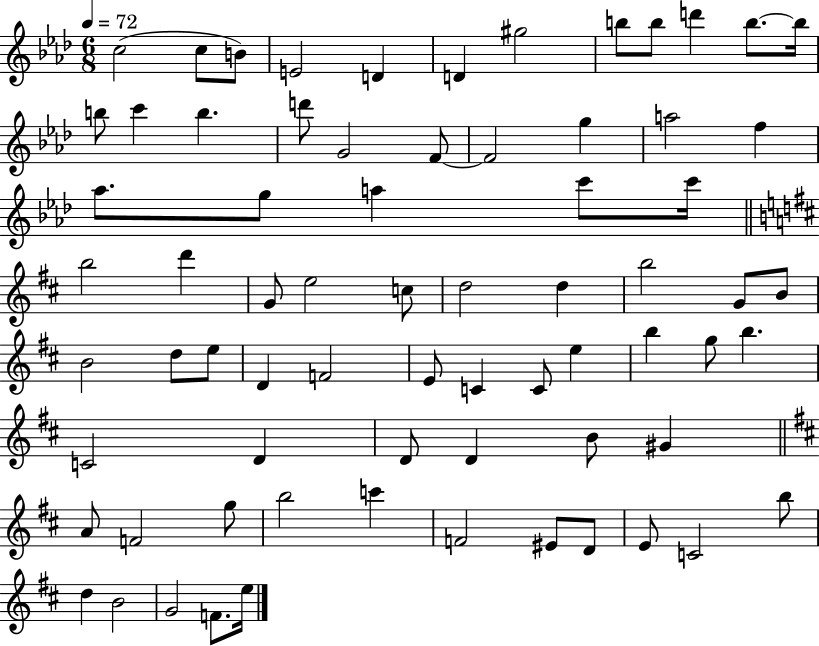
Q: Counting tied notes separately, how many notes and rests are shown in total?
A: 71